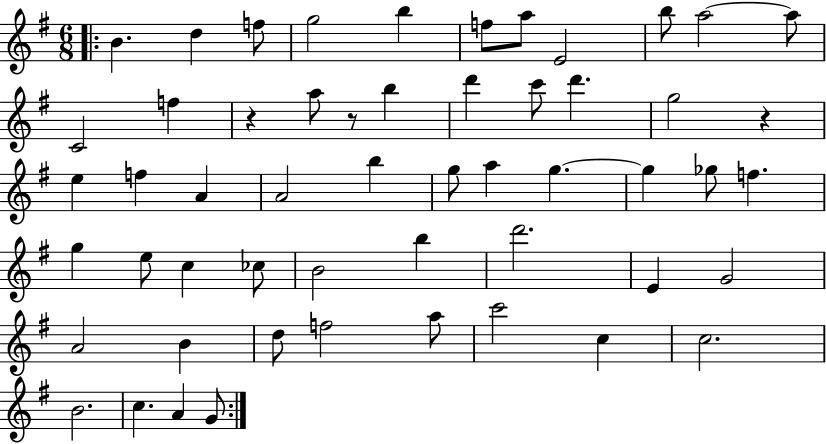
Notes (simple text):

B4/q. D5/q F5/e G5/h B5/q F5/e A5/e E4/h B5/e A5/h A5/e C4/h F5/q R/q A5/e R/e B5/q D6/q C6/e D6/q. G5/h R/q E5/q F5/q A4/q A4/h B5/q G5/e A5/q G5/q. G5/q Gb5/e F5/q. G5/q E5/e C5/q Cb5/e B4/h B5/q D6/h. E4/q G4/h A4/h B4/q D5/e F5/h A5/e C6/h C5/q C5/h. B4/h. C5/q. A4/q G4/e